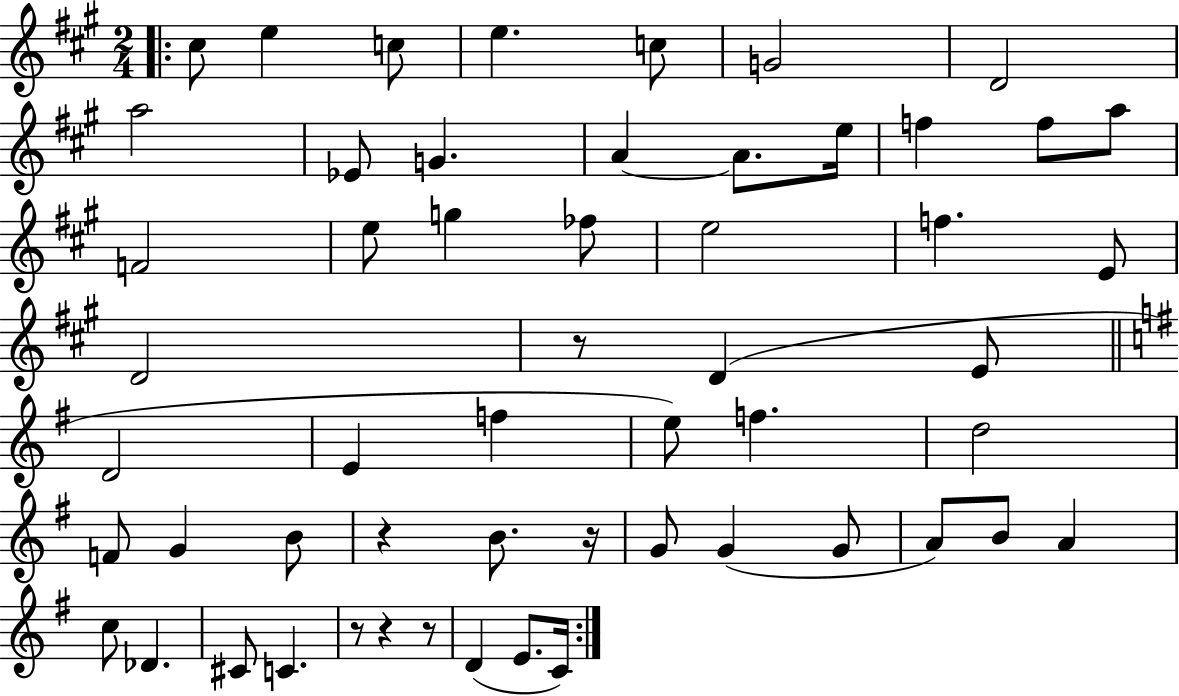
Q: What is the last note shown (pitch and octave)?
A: C4